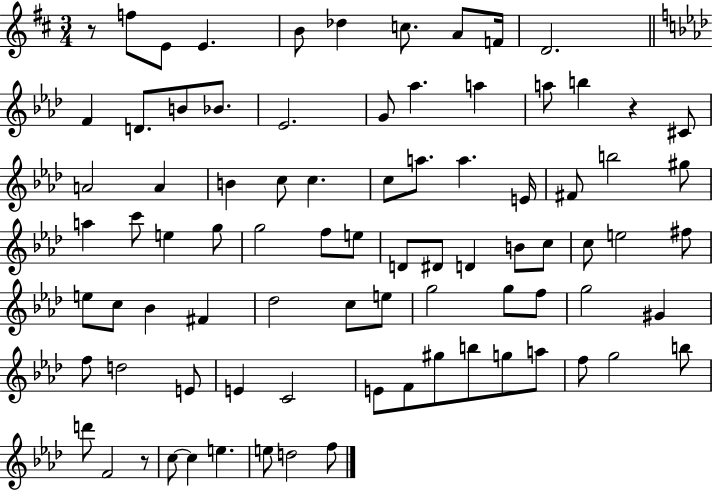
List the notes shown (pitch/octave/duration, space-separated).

R/e F5/e E4/e E4/q. B4/e Db5/q C5/e. A4/e F4/s D4/h. F4/q D4/e. B4/e Bb4/e. Eb4/h. G4/e Ab5/q. A5/q A5/e B5/q R/q C#4/e A4/h A4/q B4/q C5/e C5/q. C5/e A5/e. A5/q. E4/s F#4/e B5/h G#5/e A5/q C6/e E5/q G5/e G5/h F5/e E5/e D4/e D#4/e D4/q B4/e C5/e C5/e E5/h F#5/e E5/e C5/e Bb4/q F#4/q Db5/h C5/e E5/e G5/h G5/e F5/e G5/h G#4/q F5/e D5/h E4/e E4/q C4/h E4/e F4/e G#5/e B5/e G5/e A5/e F5/e G5/h B5/e D6/e F4/h R/e C5/e C5/q E5/q. E5/e D5/h F5/e